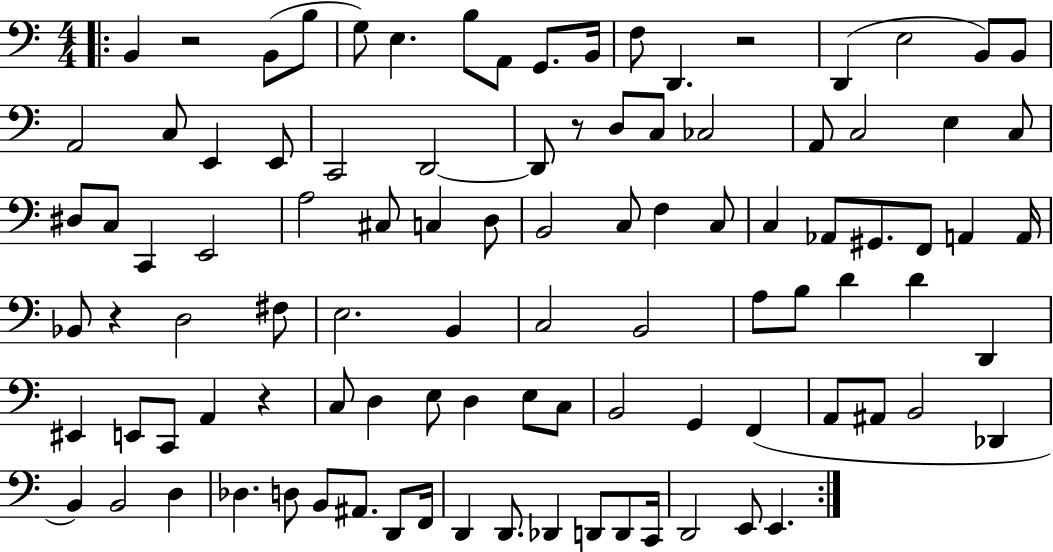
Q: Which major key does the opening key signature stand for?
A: C major